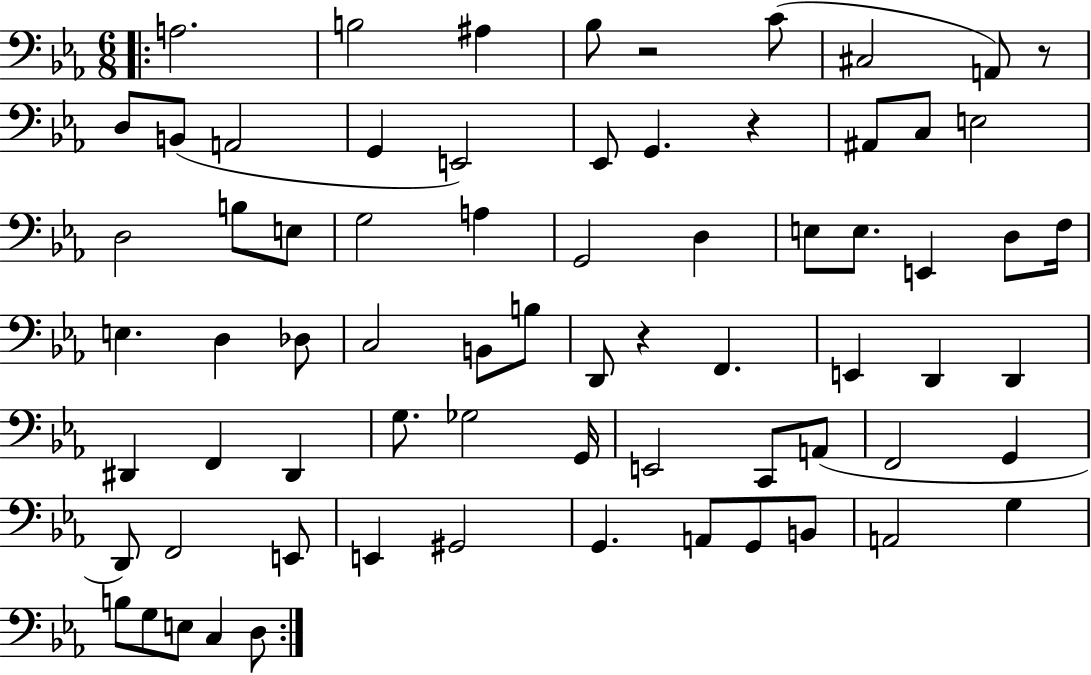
A3/h. B3/h A#3/q Bb3/e R/h C4/e C#3/h A2/e R/e D3/e B2/e A2/h G2/q E2/h Eb2/e G2/q. R/q A#2/e C3/e E3/h D3/h B3/e E3/e G3/h A3/q G2/h D3/q E3/e E3/e. E2/q D3/e F3/s E3/q. D3/q Db3/e C3/h B2/e B3/e D2/e R/q F2/q. E2/q D2/q D2/q D#2/q F2/q D#2/q G3/e. Gb3/h G2/s E2/h C2/e A2/e F2/h G2/q D2/e F2/h E2/e E2/q G#2/h G2/q. A2/e G2/e B2/e A2/h G3/q B3/e G3/e E3/e C3/q D3/e